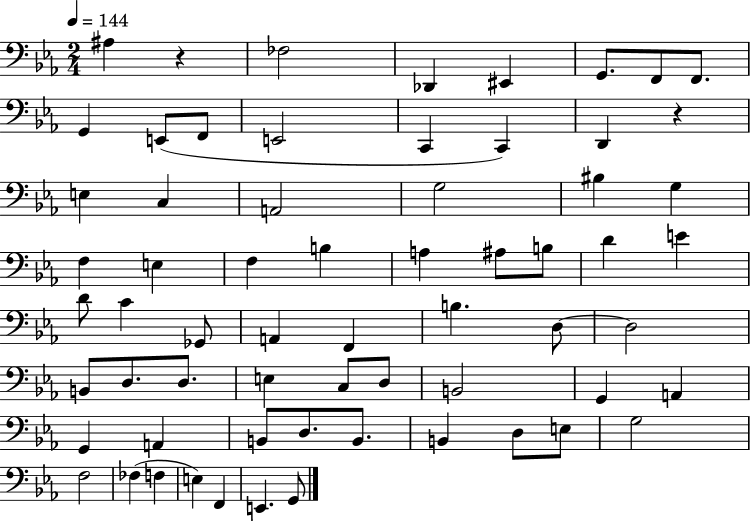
A#3/q R/q Fb3/h Db2/q E#2/q G2/e. F2/e F2/e. G2/q E2/e F2/e E2/h C2/q C2/q D2/q R/q E3/q C3/q A2/h G3/h B#3/q G3/q F3/q E3/q F3/q B3/q A3/q A#3/e B3/e D4/q E4/q D4/e C4/q Gb2/e A2/q F2/q B3/q. D3/e D3/h B2/e D3/e. D3/e. E3/q C3/e D3/e B2/h G2/q A2/q G2/q A2/q B2/e D3/e. B2/e. B2/q D3/e E3/e G3/h F3/h Fb3/q F3/q E3/q F2/q E2/q. G2/e